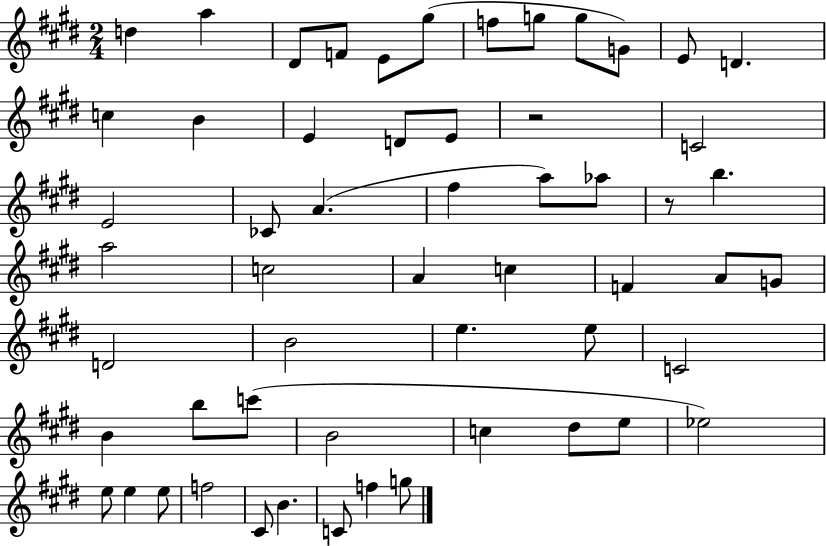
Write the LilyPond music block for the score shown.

{
  \clef treble
  \numericTimeSignature
  \time 2/4
  \key e \major
  d''4 a''4 | dis'8 f'8 e'8 gis''8( | f''8 g''8 g''8 g'8) | e'8 d'4. | \break c''4 b'4 | e'4 d'8 e'8 | r2 | c'2 | \break e'2 | ces'8 a'4.( | fis''4 a''8) aes''8 | r8 b''4. | \break a''2 | c''2 | a'4 c''4 | f'4 a'8 g'8 | \break d'2 | b'2 | e''4. e''8 | c'2 | \break b'4 b''8 c'''8( | b'2 | c''4 dis''8 e''8 | ees''2) | \break e''8 e''4 e''8 | f''2 | cis'8 b'4. | c'8 f''4 g''8 | \break \bar "|."
}